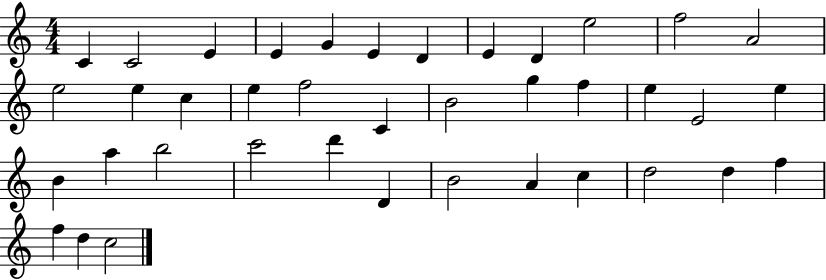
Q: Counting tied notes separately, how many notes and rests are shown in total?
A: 39